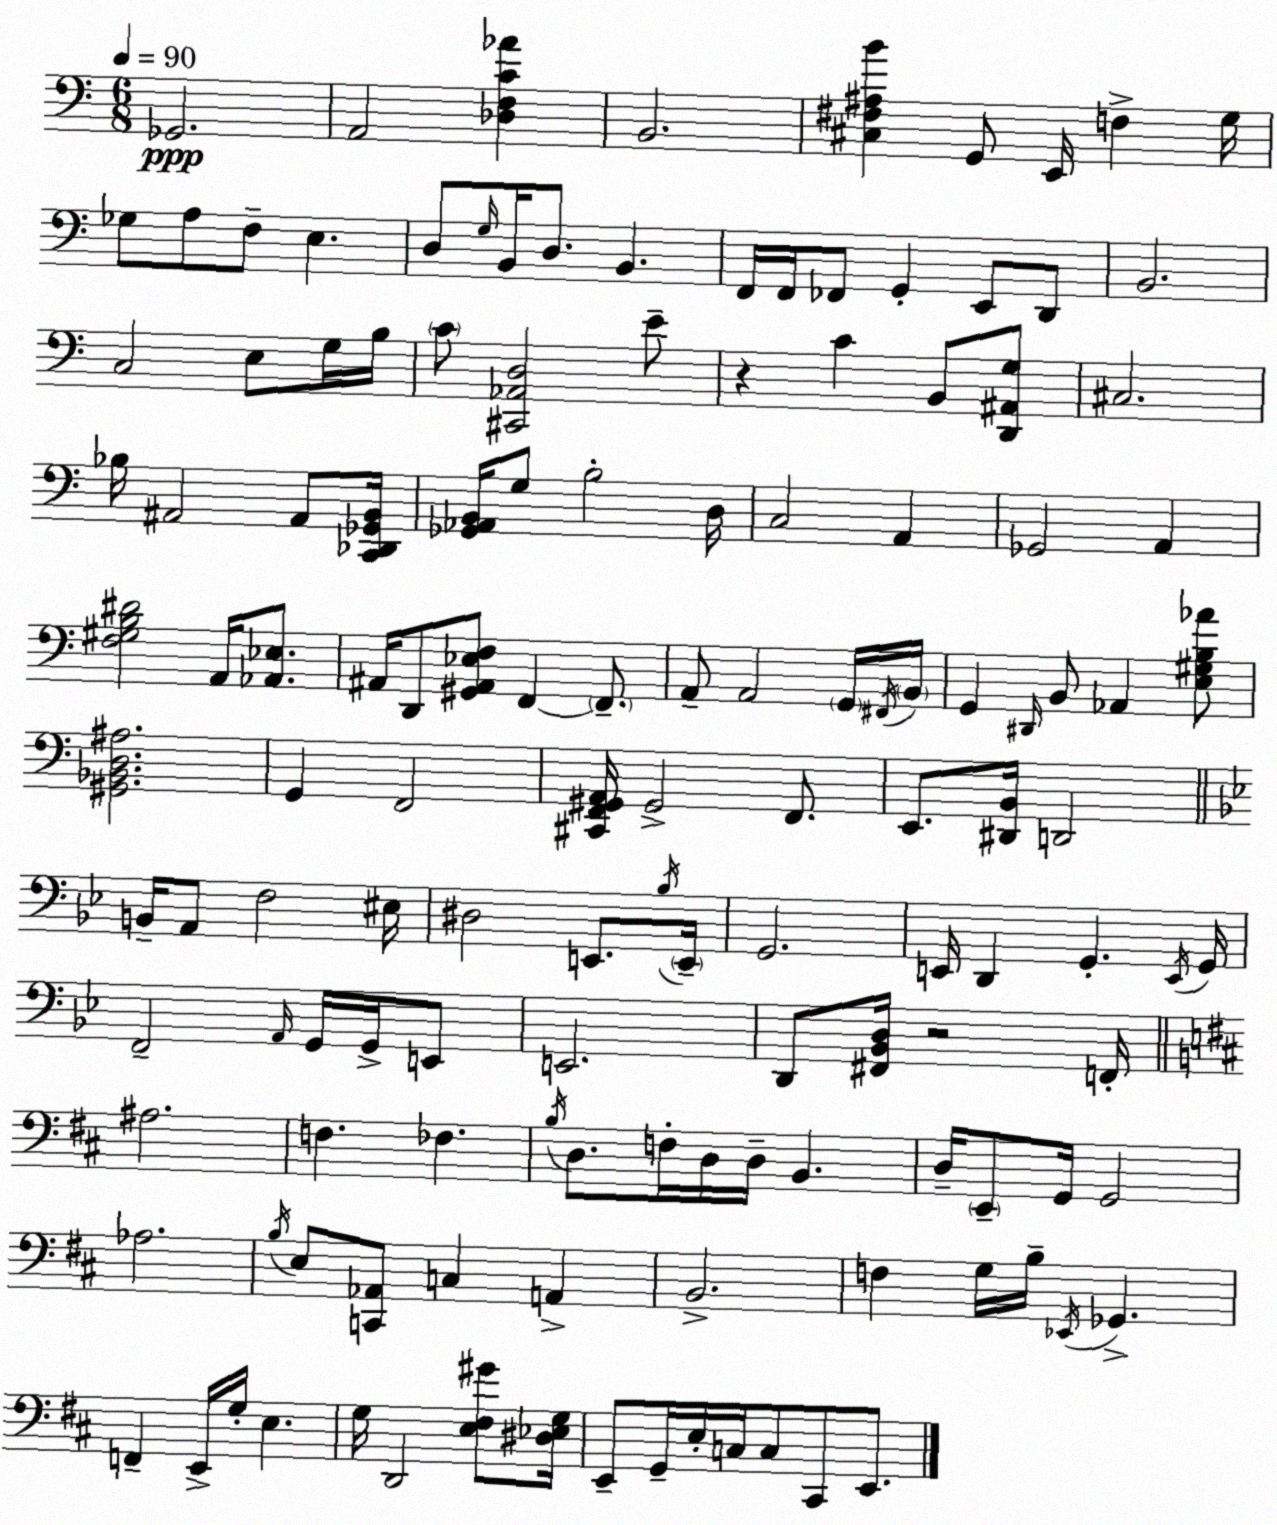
X:1
T:
M:6/8
L:1/8
Q:1/4=90
K:Am clef=bass
!ppp!_G,,6 | A,,4 [_D,F,C_A]2 | B,,6 | [^C,^F,^A,B]2 G,, E,,/2 !accent!=F,2 G,/2 |
_G, A, !tenuto!F, E,3 | D, {G,/2} B,,/2 D,3/2 B,,3 | F,,/2 F,,/2 _F,, .G,,2 E,, D,, | B,,6 |
C,4 E, G,/2 B,/2 | C [^C,,_A,,D,]4 !tenuto!E | z2 C2 B,, [D,,^A,,G,] | ^C,6 |
_B,/2 ^A,,4 ^A,, [C,,_D,,_G,,=B,,]/2 | [_G,,_A,,B,,]/2 =G, .B,4 D,/2 | C,4 A,,2 | _G,,4 A,,2 |
[F,^G,B,^D]4 A,,/2 [_A,,_E,]3/2 | ^A,,/2 D,, [^G,,^A,,_E,F,] F,,2- !tenuto!F,,3/2 | !tenuto!A,, A,,4 G,,/2 {/^F,,/2} B,,/2 | G,,2 {^D,,/2} B,, _A,,2 [E,^G,B,_A] |
[^G,,_B,,D,^A,]6 | G,,2 F,,4 | [^C,,F,,^G,,A,,]/2 !accent!^G,,4 F,,3/2 | E,,3/2 [^D,,B,,]/2 =D,,4 ||
K:Bb clef=bass
!tenuto!=B,,/2 A,, F,4 ^E,/2 | ^D,4 =E,,3/2 {/B,/2} !tenuto!=E,,/2 | G,,6 | =E,,/2 D,,2 .G,,3 {/=E,,/2} G,,/2 |
!tenuto!F,,4 {A,,/2} G,,/2 !accent!G,,/2 =E,, | =E,,6 | D,, [^F,,B,,D,]/2 z4 .=F,,/2 ||
K:D clef=bass
^A,6 | =F,3 _F,3 | {/B,/2} D,3/2 .=F,/2 D,/2 !tenuto!D,/2 B,,3 | !tenuto!D,/2 !tenuto!E,, G,,/2 G,,4 |
_A,6 | {/B,/2} E, [=C,,_A,,] =C,2 !accent!=A,,2 | !accent!B,,6 | =F,2 G,/2 !tenuto!B,/2 {/_E,,/2} !accent!_G,,3 |
!tenuto!=F,,2 !accent!E,,/2 .G,/2 E,3 | G,/2 D,,4 [E,F,^G] [^D,_E,=G,]/2 | !tenuto!E,, !tenuto!G,,/2 .E,/2 =C,/2 =C, ^C,, E,,3/2 |]